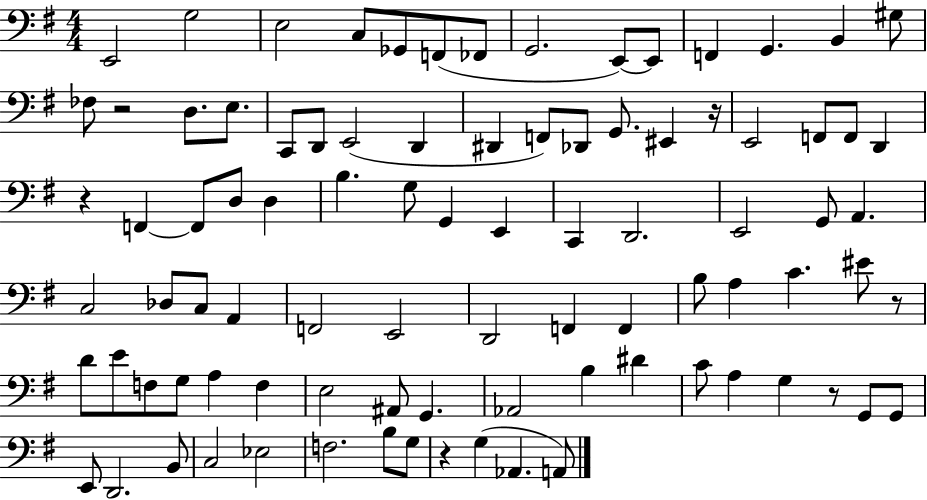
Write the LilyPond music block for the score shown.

{
  \clef bass
  \numericTimeSignature
  \time 4/4
  \key g \major
  e,2 g2 | e2 c8 ges,8 f,8( fes,8 | g,2. e,8~) e,8 | f,4 g,4. b,4 gis8 | \break fes8 r2 d8. e8. | c,8 d,8 e,2( d,4 | dis,4 f,8) des,8 g,8. eis,4 r16 | e,2 f,8 f,8 d,4 | \break r4 f,4~ f,8 d8 d4 | b4. g8 g,4 e,4 | c,4 d,2. | e,2 g,8 a,4. | \break c2 des8 c8 a,4 | f,2 e,2 | d,2 f,4 f,4 | b8 a4 c'4. eis'8 r8 | \break d'8 e'8 f8 g8 a4 f4 | e2 ais,8 g,4. | aes,2 b4 dis'4 | c'8 a4 g4 r8 g,8 g,8 | \break e,8 d,2. b,8 | c2 ees2 | f2. b8 g8 | r4 g4( aes,4. a,8) | \break \bar "|."
}